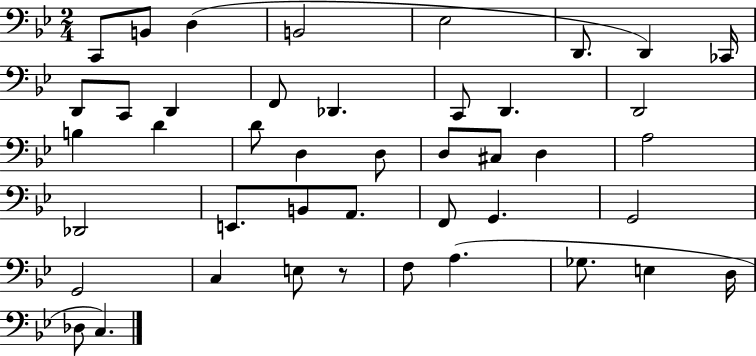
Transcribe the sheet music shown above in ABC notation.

X:1
T:
M:2/4
L:1/8
K:Bb clef=bass
C,, =B,, (D,2 | =B,,4 | E,4 | D,,3/2 D,,2) _C,,/2 |
D,, C,, D,,2 | F,, _D,,3 | C,, D,,3 | D,,4 |
=B,2 D2 | D D,2 D, | D, ^C, D,2 | A,4 |
_D,,4 | =E,,3/2 =B,, A,,3/2 | F,, G,,3 | G,,4 |
G,,4 | C,2 =E, z | F, (A,3 | _G,3/2 =E,2 D,/2 |
_D, C,3) |]